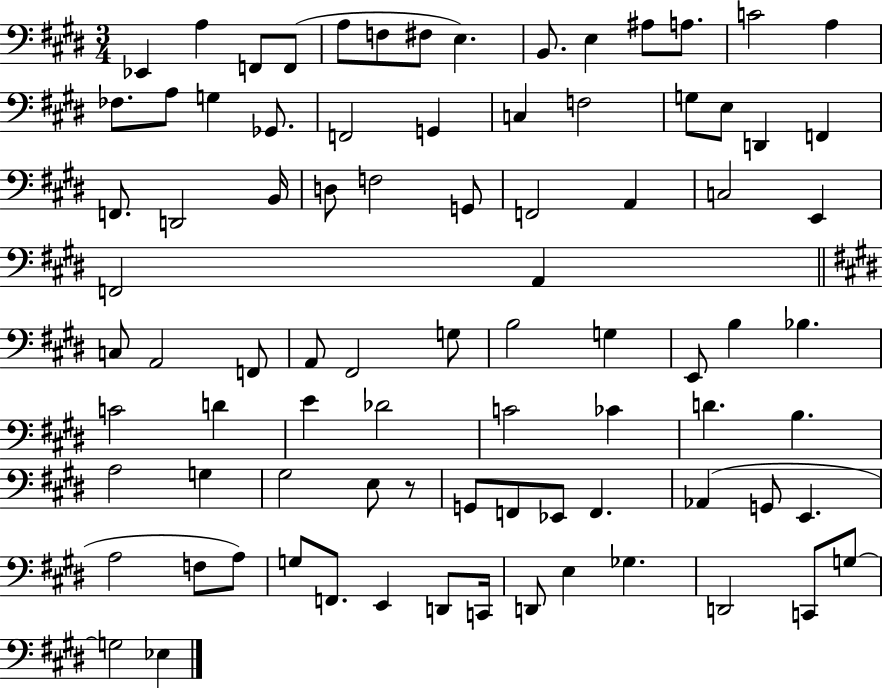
{
  \clef bass
  \numericTimeSignature
  \time 3/4
  \key e \major
  ees,4 a4 f,8 f,8( | a8 f8 fis8 e4.) | b,8. e4 ais8 a8. | c'2 a4 | \break fes8. a8 g4 ges,8. | f,2 g,4 | c4 f2 | g8 e8 d,4 f,4 | \break f,8. d,2 b,16 | d8 f2 g,8 | f,2 a,4 | c2 e,4 | \break f,2 a,4 | \bar "||" \break \key e \major c8 a,2 f,8 | a,8 fis,2 g8 | b2 g4 | e,8 b4 bes4. | \break c'2 d'4 | e'4 des'2 | c'2 ces'4 | d'4. b4. | \break a2 g4 | gis2 e8 r8 | g,8 f,8 ees,8 f,4. | aes,4( g,8 e,4. | \break a2 f8 a8) | g8 f,8. e,4 d,8 c,16 | d,8 e4 ges4. | d,2 c,8 g8~ | \break g2 ees4 | \bar "|."
}